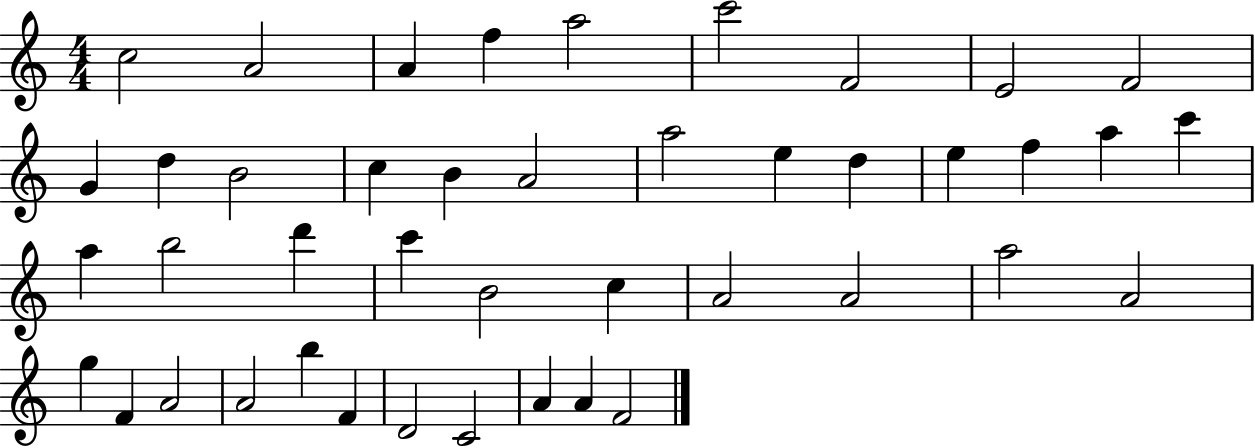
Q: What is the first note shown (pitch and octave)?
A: C5